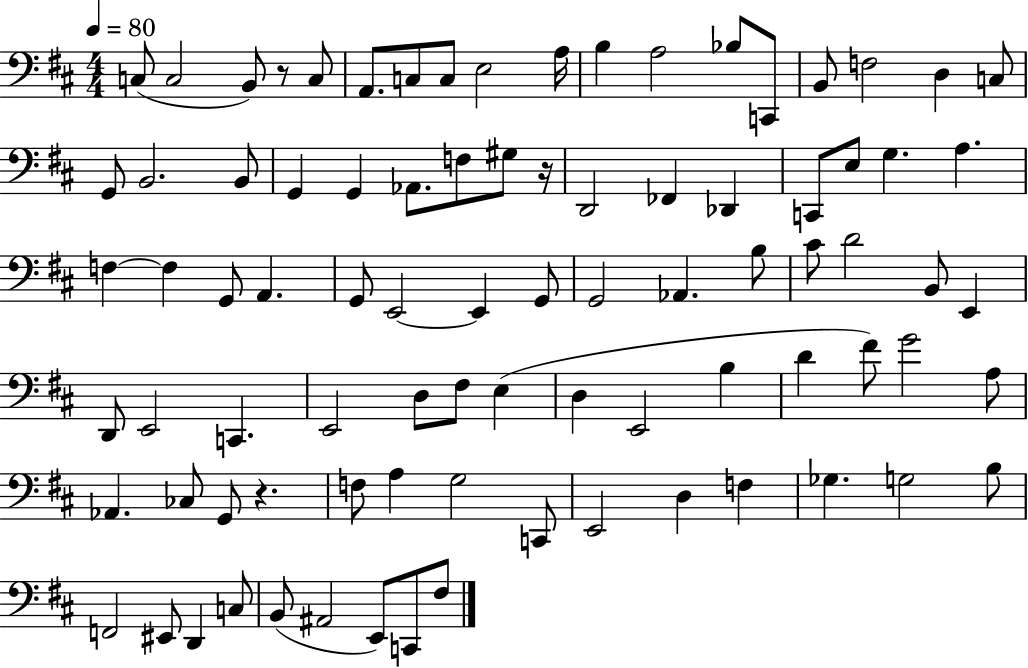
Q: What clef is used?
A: bass